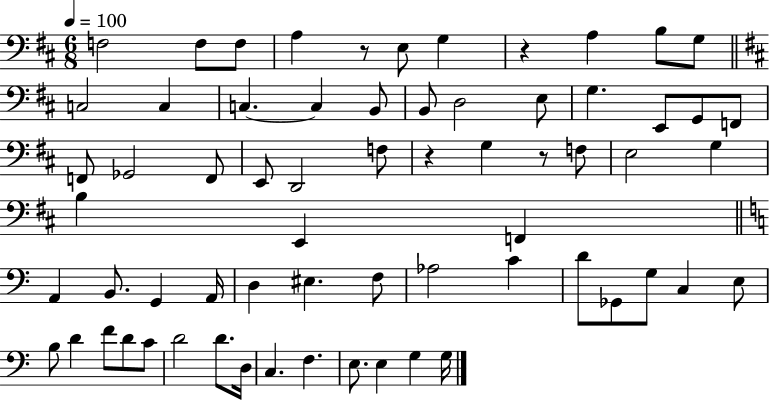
F3/h F3/e F3/e A3/q R/e E3/e G3/q R/q A3/q B3/e G3/e C3/h C3/q C3/q. C3/q B2/e B2/e D3/h E3/e G3/q. E2/e G2/e F2/e F2/e Gb2/h F2/e E2/e D2/h F3/e R/q G3/q R/e F3/e E3/h G3/q B3/q E2/q F2/q A2/q B2/e. G2/q A2/s D3/q E#3/q. F3/e Ab3/h C4/q D4/e Gb2/e G3/e C3/q E3/e B3/e D4/q F4/e D4/e C4/e D4/h D4/e. D3/s C3/q. F3/q. E3/e. E3/q G3/q G3/s